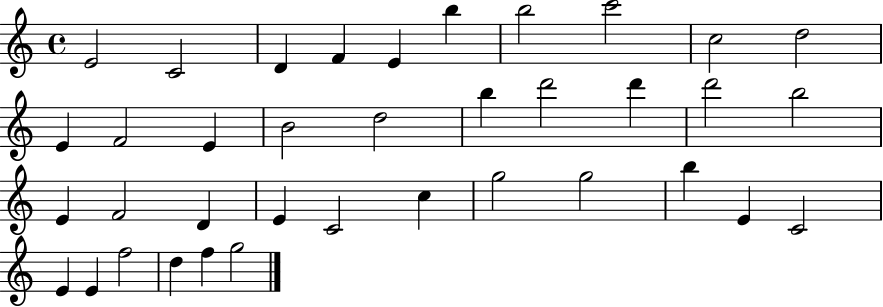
E4/h C4/h D4/q F4/q E4/q B5/q B5/h C6/h C5/h D5/h E4/q F4/h E4/q B4/h D5/h B5/q D6/h D6/q D6/h B5/h E4/q F4/h D4/q E4/q C4/h C5/q G5/h G5/h B5/q E4/q C4/h E4/q E4/q F5/h D5/q F5/q G5/h